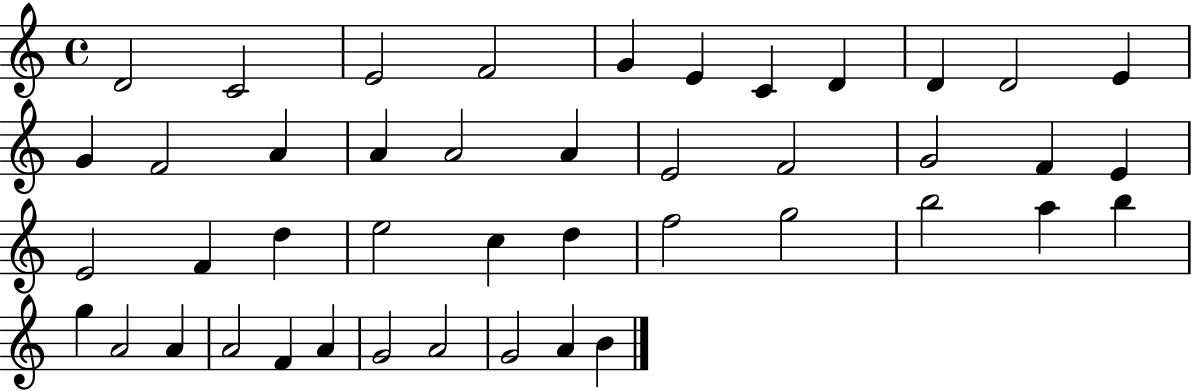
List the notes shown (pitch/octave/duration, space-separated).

D4/h C4/h E4/h F4/h G4/q E4/q C4/q D4/q D4/q D4/h E4/q G4/q F4/h A4/q A4/q A4/h A4/q E4/h F4/h G4/h F4/q E4/q E4/h F4/q D5/q E5/h C5/q D5/q F5/h G5/h B5/h A5/q B5/q G5/q A4/h A4/q A4/h F4/q A4/q G4/h A4/h G4/h A4/q B4/q